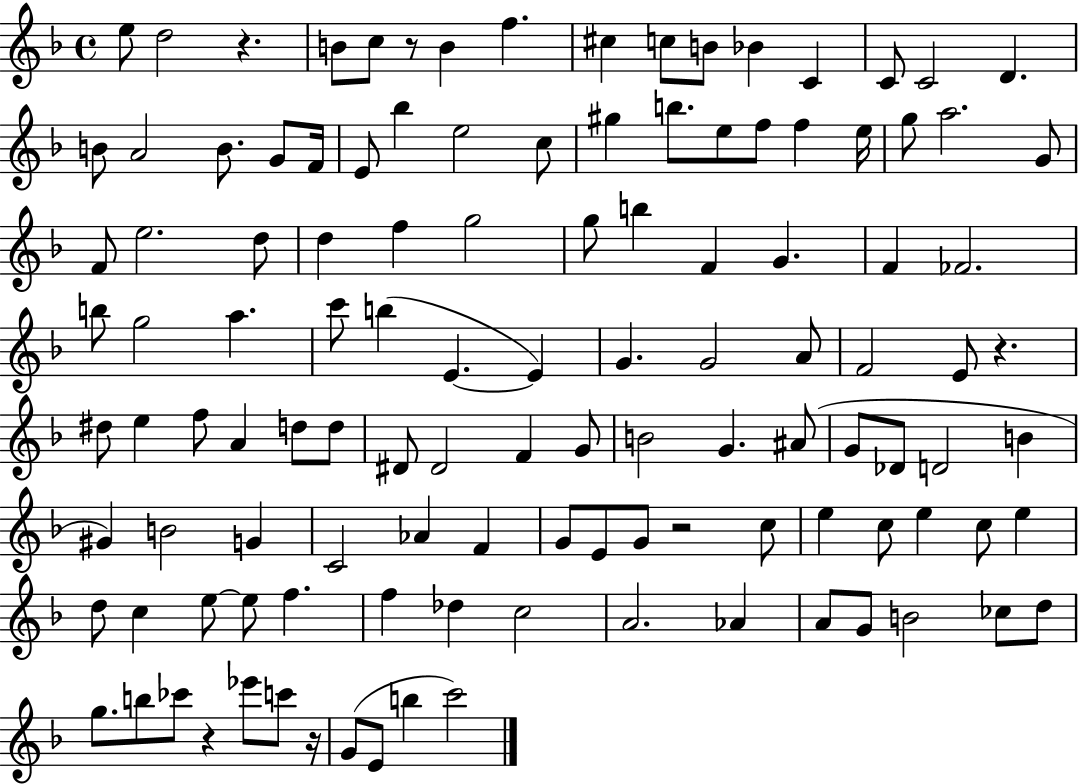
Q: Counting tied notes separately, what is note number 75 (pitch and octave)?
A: B4